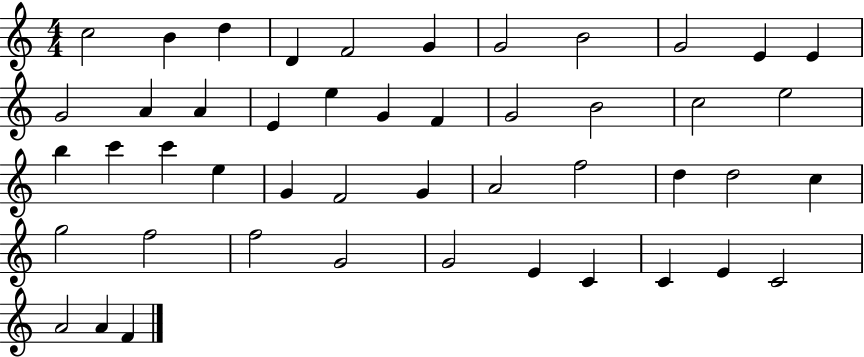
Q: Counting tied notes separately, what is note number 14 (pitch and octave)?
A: A4